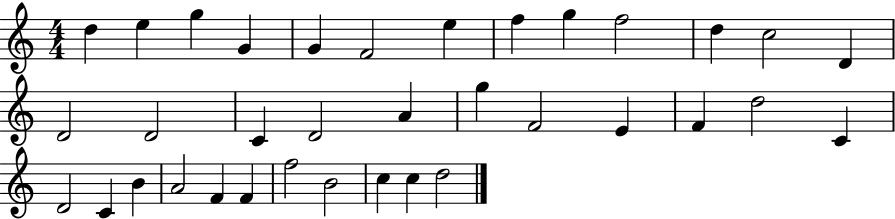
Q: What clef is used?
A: treble